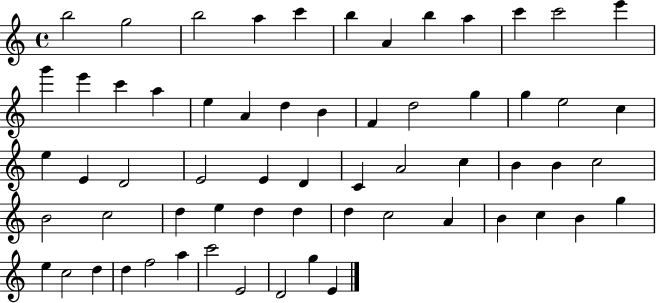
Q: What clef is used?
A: treble